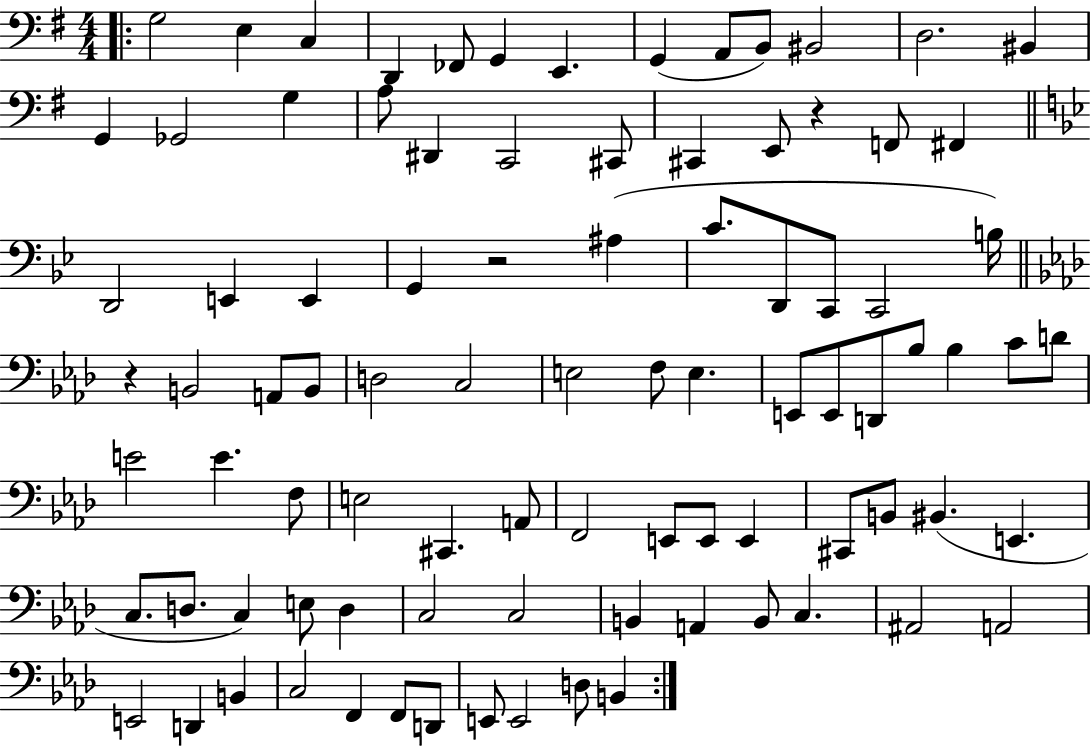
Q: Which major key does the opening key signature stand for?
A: G major